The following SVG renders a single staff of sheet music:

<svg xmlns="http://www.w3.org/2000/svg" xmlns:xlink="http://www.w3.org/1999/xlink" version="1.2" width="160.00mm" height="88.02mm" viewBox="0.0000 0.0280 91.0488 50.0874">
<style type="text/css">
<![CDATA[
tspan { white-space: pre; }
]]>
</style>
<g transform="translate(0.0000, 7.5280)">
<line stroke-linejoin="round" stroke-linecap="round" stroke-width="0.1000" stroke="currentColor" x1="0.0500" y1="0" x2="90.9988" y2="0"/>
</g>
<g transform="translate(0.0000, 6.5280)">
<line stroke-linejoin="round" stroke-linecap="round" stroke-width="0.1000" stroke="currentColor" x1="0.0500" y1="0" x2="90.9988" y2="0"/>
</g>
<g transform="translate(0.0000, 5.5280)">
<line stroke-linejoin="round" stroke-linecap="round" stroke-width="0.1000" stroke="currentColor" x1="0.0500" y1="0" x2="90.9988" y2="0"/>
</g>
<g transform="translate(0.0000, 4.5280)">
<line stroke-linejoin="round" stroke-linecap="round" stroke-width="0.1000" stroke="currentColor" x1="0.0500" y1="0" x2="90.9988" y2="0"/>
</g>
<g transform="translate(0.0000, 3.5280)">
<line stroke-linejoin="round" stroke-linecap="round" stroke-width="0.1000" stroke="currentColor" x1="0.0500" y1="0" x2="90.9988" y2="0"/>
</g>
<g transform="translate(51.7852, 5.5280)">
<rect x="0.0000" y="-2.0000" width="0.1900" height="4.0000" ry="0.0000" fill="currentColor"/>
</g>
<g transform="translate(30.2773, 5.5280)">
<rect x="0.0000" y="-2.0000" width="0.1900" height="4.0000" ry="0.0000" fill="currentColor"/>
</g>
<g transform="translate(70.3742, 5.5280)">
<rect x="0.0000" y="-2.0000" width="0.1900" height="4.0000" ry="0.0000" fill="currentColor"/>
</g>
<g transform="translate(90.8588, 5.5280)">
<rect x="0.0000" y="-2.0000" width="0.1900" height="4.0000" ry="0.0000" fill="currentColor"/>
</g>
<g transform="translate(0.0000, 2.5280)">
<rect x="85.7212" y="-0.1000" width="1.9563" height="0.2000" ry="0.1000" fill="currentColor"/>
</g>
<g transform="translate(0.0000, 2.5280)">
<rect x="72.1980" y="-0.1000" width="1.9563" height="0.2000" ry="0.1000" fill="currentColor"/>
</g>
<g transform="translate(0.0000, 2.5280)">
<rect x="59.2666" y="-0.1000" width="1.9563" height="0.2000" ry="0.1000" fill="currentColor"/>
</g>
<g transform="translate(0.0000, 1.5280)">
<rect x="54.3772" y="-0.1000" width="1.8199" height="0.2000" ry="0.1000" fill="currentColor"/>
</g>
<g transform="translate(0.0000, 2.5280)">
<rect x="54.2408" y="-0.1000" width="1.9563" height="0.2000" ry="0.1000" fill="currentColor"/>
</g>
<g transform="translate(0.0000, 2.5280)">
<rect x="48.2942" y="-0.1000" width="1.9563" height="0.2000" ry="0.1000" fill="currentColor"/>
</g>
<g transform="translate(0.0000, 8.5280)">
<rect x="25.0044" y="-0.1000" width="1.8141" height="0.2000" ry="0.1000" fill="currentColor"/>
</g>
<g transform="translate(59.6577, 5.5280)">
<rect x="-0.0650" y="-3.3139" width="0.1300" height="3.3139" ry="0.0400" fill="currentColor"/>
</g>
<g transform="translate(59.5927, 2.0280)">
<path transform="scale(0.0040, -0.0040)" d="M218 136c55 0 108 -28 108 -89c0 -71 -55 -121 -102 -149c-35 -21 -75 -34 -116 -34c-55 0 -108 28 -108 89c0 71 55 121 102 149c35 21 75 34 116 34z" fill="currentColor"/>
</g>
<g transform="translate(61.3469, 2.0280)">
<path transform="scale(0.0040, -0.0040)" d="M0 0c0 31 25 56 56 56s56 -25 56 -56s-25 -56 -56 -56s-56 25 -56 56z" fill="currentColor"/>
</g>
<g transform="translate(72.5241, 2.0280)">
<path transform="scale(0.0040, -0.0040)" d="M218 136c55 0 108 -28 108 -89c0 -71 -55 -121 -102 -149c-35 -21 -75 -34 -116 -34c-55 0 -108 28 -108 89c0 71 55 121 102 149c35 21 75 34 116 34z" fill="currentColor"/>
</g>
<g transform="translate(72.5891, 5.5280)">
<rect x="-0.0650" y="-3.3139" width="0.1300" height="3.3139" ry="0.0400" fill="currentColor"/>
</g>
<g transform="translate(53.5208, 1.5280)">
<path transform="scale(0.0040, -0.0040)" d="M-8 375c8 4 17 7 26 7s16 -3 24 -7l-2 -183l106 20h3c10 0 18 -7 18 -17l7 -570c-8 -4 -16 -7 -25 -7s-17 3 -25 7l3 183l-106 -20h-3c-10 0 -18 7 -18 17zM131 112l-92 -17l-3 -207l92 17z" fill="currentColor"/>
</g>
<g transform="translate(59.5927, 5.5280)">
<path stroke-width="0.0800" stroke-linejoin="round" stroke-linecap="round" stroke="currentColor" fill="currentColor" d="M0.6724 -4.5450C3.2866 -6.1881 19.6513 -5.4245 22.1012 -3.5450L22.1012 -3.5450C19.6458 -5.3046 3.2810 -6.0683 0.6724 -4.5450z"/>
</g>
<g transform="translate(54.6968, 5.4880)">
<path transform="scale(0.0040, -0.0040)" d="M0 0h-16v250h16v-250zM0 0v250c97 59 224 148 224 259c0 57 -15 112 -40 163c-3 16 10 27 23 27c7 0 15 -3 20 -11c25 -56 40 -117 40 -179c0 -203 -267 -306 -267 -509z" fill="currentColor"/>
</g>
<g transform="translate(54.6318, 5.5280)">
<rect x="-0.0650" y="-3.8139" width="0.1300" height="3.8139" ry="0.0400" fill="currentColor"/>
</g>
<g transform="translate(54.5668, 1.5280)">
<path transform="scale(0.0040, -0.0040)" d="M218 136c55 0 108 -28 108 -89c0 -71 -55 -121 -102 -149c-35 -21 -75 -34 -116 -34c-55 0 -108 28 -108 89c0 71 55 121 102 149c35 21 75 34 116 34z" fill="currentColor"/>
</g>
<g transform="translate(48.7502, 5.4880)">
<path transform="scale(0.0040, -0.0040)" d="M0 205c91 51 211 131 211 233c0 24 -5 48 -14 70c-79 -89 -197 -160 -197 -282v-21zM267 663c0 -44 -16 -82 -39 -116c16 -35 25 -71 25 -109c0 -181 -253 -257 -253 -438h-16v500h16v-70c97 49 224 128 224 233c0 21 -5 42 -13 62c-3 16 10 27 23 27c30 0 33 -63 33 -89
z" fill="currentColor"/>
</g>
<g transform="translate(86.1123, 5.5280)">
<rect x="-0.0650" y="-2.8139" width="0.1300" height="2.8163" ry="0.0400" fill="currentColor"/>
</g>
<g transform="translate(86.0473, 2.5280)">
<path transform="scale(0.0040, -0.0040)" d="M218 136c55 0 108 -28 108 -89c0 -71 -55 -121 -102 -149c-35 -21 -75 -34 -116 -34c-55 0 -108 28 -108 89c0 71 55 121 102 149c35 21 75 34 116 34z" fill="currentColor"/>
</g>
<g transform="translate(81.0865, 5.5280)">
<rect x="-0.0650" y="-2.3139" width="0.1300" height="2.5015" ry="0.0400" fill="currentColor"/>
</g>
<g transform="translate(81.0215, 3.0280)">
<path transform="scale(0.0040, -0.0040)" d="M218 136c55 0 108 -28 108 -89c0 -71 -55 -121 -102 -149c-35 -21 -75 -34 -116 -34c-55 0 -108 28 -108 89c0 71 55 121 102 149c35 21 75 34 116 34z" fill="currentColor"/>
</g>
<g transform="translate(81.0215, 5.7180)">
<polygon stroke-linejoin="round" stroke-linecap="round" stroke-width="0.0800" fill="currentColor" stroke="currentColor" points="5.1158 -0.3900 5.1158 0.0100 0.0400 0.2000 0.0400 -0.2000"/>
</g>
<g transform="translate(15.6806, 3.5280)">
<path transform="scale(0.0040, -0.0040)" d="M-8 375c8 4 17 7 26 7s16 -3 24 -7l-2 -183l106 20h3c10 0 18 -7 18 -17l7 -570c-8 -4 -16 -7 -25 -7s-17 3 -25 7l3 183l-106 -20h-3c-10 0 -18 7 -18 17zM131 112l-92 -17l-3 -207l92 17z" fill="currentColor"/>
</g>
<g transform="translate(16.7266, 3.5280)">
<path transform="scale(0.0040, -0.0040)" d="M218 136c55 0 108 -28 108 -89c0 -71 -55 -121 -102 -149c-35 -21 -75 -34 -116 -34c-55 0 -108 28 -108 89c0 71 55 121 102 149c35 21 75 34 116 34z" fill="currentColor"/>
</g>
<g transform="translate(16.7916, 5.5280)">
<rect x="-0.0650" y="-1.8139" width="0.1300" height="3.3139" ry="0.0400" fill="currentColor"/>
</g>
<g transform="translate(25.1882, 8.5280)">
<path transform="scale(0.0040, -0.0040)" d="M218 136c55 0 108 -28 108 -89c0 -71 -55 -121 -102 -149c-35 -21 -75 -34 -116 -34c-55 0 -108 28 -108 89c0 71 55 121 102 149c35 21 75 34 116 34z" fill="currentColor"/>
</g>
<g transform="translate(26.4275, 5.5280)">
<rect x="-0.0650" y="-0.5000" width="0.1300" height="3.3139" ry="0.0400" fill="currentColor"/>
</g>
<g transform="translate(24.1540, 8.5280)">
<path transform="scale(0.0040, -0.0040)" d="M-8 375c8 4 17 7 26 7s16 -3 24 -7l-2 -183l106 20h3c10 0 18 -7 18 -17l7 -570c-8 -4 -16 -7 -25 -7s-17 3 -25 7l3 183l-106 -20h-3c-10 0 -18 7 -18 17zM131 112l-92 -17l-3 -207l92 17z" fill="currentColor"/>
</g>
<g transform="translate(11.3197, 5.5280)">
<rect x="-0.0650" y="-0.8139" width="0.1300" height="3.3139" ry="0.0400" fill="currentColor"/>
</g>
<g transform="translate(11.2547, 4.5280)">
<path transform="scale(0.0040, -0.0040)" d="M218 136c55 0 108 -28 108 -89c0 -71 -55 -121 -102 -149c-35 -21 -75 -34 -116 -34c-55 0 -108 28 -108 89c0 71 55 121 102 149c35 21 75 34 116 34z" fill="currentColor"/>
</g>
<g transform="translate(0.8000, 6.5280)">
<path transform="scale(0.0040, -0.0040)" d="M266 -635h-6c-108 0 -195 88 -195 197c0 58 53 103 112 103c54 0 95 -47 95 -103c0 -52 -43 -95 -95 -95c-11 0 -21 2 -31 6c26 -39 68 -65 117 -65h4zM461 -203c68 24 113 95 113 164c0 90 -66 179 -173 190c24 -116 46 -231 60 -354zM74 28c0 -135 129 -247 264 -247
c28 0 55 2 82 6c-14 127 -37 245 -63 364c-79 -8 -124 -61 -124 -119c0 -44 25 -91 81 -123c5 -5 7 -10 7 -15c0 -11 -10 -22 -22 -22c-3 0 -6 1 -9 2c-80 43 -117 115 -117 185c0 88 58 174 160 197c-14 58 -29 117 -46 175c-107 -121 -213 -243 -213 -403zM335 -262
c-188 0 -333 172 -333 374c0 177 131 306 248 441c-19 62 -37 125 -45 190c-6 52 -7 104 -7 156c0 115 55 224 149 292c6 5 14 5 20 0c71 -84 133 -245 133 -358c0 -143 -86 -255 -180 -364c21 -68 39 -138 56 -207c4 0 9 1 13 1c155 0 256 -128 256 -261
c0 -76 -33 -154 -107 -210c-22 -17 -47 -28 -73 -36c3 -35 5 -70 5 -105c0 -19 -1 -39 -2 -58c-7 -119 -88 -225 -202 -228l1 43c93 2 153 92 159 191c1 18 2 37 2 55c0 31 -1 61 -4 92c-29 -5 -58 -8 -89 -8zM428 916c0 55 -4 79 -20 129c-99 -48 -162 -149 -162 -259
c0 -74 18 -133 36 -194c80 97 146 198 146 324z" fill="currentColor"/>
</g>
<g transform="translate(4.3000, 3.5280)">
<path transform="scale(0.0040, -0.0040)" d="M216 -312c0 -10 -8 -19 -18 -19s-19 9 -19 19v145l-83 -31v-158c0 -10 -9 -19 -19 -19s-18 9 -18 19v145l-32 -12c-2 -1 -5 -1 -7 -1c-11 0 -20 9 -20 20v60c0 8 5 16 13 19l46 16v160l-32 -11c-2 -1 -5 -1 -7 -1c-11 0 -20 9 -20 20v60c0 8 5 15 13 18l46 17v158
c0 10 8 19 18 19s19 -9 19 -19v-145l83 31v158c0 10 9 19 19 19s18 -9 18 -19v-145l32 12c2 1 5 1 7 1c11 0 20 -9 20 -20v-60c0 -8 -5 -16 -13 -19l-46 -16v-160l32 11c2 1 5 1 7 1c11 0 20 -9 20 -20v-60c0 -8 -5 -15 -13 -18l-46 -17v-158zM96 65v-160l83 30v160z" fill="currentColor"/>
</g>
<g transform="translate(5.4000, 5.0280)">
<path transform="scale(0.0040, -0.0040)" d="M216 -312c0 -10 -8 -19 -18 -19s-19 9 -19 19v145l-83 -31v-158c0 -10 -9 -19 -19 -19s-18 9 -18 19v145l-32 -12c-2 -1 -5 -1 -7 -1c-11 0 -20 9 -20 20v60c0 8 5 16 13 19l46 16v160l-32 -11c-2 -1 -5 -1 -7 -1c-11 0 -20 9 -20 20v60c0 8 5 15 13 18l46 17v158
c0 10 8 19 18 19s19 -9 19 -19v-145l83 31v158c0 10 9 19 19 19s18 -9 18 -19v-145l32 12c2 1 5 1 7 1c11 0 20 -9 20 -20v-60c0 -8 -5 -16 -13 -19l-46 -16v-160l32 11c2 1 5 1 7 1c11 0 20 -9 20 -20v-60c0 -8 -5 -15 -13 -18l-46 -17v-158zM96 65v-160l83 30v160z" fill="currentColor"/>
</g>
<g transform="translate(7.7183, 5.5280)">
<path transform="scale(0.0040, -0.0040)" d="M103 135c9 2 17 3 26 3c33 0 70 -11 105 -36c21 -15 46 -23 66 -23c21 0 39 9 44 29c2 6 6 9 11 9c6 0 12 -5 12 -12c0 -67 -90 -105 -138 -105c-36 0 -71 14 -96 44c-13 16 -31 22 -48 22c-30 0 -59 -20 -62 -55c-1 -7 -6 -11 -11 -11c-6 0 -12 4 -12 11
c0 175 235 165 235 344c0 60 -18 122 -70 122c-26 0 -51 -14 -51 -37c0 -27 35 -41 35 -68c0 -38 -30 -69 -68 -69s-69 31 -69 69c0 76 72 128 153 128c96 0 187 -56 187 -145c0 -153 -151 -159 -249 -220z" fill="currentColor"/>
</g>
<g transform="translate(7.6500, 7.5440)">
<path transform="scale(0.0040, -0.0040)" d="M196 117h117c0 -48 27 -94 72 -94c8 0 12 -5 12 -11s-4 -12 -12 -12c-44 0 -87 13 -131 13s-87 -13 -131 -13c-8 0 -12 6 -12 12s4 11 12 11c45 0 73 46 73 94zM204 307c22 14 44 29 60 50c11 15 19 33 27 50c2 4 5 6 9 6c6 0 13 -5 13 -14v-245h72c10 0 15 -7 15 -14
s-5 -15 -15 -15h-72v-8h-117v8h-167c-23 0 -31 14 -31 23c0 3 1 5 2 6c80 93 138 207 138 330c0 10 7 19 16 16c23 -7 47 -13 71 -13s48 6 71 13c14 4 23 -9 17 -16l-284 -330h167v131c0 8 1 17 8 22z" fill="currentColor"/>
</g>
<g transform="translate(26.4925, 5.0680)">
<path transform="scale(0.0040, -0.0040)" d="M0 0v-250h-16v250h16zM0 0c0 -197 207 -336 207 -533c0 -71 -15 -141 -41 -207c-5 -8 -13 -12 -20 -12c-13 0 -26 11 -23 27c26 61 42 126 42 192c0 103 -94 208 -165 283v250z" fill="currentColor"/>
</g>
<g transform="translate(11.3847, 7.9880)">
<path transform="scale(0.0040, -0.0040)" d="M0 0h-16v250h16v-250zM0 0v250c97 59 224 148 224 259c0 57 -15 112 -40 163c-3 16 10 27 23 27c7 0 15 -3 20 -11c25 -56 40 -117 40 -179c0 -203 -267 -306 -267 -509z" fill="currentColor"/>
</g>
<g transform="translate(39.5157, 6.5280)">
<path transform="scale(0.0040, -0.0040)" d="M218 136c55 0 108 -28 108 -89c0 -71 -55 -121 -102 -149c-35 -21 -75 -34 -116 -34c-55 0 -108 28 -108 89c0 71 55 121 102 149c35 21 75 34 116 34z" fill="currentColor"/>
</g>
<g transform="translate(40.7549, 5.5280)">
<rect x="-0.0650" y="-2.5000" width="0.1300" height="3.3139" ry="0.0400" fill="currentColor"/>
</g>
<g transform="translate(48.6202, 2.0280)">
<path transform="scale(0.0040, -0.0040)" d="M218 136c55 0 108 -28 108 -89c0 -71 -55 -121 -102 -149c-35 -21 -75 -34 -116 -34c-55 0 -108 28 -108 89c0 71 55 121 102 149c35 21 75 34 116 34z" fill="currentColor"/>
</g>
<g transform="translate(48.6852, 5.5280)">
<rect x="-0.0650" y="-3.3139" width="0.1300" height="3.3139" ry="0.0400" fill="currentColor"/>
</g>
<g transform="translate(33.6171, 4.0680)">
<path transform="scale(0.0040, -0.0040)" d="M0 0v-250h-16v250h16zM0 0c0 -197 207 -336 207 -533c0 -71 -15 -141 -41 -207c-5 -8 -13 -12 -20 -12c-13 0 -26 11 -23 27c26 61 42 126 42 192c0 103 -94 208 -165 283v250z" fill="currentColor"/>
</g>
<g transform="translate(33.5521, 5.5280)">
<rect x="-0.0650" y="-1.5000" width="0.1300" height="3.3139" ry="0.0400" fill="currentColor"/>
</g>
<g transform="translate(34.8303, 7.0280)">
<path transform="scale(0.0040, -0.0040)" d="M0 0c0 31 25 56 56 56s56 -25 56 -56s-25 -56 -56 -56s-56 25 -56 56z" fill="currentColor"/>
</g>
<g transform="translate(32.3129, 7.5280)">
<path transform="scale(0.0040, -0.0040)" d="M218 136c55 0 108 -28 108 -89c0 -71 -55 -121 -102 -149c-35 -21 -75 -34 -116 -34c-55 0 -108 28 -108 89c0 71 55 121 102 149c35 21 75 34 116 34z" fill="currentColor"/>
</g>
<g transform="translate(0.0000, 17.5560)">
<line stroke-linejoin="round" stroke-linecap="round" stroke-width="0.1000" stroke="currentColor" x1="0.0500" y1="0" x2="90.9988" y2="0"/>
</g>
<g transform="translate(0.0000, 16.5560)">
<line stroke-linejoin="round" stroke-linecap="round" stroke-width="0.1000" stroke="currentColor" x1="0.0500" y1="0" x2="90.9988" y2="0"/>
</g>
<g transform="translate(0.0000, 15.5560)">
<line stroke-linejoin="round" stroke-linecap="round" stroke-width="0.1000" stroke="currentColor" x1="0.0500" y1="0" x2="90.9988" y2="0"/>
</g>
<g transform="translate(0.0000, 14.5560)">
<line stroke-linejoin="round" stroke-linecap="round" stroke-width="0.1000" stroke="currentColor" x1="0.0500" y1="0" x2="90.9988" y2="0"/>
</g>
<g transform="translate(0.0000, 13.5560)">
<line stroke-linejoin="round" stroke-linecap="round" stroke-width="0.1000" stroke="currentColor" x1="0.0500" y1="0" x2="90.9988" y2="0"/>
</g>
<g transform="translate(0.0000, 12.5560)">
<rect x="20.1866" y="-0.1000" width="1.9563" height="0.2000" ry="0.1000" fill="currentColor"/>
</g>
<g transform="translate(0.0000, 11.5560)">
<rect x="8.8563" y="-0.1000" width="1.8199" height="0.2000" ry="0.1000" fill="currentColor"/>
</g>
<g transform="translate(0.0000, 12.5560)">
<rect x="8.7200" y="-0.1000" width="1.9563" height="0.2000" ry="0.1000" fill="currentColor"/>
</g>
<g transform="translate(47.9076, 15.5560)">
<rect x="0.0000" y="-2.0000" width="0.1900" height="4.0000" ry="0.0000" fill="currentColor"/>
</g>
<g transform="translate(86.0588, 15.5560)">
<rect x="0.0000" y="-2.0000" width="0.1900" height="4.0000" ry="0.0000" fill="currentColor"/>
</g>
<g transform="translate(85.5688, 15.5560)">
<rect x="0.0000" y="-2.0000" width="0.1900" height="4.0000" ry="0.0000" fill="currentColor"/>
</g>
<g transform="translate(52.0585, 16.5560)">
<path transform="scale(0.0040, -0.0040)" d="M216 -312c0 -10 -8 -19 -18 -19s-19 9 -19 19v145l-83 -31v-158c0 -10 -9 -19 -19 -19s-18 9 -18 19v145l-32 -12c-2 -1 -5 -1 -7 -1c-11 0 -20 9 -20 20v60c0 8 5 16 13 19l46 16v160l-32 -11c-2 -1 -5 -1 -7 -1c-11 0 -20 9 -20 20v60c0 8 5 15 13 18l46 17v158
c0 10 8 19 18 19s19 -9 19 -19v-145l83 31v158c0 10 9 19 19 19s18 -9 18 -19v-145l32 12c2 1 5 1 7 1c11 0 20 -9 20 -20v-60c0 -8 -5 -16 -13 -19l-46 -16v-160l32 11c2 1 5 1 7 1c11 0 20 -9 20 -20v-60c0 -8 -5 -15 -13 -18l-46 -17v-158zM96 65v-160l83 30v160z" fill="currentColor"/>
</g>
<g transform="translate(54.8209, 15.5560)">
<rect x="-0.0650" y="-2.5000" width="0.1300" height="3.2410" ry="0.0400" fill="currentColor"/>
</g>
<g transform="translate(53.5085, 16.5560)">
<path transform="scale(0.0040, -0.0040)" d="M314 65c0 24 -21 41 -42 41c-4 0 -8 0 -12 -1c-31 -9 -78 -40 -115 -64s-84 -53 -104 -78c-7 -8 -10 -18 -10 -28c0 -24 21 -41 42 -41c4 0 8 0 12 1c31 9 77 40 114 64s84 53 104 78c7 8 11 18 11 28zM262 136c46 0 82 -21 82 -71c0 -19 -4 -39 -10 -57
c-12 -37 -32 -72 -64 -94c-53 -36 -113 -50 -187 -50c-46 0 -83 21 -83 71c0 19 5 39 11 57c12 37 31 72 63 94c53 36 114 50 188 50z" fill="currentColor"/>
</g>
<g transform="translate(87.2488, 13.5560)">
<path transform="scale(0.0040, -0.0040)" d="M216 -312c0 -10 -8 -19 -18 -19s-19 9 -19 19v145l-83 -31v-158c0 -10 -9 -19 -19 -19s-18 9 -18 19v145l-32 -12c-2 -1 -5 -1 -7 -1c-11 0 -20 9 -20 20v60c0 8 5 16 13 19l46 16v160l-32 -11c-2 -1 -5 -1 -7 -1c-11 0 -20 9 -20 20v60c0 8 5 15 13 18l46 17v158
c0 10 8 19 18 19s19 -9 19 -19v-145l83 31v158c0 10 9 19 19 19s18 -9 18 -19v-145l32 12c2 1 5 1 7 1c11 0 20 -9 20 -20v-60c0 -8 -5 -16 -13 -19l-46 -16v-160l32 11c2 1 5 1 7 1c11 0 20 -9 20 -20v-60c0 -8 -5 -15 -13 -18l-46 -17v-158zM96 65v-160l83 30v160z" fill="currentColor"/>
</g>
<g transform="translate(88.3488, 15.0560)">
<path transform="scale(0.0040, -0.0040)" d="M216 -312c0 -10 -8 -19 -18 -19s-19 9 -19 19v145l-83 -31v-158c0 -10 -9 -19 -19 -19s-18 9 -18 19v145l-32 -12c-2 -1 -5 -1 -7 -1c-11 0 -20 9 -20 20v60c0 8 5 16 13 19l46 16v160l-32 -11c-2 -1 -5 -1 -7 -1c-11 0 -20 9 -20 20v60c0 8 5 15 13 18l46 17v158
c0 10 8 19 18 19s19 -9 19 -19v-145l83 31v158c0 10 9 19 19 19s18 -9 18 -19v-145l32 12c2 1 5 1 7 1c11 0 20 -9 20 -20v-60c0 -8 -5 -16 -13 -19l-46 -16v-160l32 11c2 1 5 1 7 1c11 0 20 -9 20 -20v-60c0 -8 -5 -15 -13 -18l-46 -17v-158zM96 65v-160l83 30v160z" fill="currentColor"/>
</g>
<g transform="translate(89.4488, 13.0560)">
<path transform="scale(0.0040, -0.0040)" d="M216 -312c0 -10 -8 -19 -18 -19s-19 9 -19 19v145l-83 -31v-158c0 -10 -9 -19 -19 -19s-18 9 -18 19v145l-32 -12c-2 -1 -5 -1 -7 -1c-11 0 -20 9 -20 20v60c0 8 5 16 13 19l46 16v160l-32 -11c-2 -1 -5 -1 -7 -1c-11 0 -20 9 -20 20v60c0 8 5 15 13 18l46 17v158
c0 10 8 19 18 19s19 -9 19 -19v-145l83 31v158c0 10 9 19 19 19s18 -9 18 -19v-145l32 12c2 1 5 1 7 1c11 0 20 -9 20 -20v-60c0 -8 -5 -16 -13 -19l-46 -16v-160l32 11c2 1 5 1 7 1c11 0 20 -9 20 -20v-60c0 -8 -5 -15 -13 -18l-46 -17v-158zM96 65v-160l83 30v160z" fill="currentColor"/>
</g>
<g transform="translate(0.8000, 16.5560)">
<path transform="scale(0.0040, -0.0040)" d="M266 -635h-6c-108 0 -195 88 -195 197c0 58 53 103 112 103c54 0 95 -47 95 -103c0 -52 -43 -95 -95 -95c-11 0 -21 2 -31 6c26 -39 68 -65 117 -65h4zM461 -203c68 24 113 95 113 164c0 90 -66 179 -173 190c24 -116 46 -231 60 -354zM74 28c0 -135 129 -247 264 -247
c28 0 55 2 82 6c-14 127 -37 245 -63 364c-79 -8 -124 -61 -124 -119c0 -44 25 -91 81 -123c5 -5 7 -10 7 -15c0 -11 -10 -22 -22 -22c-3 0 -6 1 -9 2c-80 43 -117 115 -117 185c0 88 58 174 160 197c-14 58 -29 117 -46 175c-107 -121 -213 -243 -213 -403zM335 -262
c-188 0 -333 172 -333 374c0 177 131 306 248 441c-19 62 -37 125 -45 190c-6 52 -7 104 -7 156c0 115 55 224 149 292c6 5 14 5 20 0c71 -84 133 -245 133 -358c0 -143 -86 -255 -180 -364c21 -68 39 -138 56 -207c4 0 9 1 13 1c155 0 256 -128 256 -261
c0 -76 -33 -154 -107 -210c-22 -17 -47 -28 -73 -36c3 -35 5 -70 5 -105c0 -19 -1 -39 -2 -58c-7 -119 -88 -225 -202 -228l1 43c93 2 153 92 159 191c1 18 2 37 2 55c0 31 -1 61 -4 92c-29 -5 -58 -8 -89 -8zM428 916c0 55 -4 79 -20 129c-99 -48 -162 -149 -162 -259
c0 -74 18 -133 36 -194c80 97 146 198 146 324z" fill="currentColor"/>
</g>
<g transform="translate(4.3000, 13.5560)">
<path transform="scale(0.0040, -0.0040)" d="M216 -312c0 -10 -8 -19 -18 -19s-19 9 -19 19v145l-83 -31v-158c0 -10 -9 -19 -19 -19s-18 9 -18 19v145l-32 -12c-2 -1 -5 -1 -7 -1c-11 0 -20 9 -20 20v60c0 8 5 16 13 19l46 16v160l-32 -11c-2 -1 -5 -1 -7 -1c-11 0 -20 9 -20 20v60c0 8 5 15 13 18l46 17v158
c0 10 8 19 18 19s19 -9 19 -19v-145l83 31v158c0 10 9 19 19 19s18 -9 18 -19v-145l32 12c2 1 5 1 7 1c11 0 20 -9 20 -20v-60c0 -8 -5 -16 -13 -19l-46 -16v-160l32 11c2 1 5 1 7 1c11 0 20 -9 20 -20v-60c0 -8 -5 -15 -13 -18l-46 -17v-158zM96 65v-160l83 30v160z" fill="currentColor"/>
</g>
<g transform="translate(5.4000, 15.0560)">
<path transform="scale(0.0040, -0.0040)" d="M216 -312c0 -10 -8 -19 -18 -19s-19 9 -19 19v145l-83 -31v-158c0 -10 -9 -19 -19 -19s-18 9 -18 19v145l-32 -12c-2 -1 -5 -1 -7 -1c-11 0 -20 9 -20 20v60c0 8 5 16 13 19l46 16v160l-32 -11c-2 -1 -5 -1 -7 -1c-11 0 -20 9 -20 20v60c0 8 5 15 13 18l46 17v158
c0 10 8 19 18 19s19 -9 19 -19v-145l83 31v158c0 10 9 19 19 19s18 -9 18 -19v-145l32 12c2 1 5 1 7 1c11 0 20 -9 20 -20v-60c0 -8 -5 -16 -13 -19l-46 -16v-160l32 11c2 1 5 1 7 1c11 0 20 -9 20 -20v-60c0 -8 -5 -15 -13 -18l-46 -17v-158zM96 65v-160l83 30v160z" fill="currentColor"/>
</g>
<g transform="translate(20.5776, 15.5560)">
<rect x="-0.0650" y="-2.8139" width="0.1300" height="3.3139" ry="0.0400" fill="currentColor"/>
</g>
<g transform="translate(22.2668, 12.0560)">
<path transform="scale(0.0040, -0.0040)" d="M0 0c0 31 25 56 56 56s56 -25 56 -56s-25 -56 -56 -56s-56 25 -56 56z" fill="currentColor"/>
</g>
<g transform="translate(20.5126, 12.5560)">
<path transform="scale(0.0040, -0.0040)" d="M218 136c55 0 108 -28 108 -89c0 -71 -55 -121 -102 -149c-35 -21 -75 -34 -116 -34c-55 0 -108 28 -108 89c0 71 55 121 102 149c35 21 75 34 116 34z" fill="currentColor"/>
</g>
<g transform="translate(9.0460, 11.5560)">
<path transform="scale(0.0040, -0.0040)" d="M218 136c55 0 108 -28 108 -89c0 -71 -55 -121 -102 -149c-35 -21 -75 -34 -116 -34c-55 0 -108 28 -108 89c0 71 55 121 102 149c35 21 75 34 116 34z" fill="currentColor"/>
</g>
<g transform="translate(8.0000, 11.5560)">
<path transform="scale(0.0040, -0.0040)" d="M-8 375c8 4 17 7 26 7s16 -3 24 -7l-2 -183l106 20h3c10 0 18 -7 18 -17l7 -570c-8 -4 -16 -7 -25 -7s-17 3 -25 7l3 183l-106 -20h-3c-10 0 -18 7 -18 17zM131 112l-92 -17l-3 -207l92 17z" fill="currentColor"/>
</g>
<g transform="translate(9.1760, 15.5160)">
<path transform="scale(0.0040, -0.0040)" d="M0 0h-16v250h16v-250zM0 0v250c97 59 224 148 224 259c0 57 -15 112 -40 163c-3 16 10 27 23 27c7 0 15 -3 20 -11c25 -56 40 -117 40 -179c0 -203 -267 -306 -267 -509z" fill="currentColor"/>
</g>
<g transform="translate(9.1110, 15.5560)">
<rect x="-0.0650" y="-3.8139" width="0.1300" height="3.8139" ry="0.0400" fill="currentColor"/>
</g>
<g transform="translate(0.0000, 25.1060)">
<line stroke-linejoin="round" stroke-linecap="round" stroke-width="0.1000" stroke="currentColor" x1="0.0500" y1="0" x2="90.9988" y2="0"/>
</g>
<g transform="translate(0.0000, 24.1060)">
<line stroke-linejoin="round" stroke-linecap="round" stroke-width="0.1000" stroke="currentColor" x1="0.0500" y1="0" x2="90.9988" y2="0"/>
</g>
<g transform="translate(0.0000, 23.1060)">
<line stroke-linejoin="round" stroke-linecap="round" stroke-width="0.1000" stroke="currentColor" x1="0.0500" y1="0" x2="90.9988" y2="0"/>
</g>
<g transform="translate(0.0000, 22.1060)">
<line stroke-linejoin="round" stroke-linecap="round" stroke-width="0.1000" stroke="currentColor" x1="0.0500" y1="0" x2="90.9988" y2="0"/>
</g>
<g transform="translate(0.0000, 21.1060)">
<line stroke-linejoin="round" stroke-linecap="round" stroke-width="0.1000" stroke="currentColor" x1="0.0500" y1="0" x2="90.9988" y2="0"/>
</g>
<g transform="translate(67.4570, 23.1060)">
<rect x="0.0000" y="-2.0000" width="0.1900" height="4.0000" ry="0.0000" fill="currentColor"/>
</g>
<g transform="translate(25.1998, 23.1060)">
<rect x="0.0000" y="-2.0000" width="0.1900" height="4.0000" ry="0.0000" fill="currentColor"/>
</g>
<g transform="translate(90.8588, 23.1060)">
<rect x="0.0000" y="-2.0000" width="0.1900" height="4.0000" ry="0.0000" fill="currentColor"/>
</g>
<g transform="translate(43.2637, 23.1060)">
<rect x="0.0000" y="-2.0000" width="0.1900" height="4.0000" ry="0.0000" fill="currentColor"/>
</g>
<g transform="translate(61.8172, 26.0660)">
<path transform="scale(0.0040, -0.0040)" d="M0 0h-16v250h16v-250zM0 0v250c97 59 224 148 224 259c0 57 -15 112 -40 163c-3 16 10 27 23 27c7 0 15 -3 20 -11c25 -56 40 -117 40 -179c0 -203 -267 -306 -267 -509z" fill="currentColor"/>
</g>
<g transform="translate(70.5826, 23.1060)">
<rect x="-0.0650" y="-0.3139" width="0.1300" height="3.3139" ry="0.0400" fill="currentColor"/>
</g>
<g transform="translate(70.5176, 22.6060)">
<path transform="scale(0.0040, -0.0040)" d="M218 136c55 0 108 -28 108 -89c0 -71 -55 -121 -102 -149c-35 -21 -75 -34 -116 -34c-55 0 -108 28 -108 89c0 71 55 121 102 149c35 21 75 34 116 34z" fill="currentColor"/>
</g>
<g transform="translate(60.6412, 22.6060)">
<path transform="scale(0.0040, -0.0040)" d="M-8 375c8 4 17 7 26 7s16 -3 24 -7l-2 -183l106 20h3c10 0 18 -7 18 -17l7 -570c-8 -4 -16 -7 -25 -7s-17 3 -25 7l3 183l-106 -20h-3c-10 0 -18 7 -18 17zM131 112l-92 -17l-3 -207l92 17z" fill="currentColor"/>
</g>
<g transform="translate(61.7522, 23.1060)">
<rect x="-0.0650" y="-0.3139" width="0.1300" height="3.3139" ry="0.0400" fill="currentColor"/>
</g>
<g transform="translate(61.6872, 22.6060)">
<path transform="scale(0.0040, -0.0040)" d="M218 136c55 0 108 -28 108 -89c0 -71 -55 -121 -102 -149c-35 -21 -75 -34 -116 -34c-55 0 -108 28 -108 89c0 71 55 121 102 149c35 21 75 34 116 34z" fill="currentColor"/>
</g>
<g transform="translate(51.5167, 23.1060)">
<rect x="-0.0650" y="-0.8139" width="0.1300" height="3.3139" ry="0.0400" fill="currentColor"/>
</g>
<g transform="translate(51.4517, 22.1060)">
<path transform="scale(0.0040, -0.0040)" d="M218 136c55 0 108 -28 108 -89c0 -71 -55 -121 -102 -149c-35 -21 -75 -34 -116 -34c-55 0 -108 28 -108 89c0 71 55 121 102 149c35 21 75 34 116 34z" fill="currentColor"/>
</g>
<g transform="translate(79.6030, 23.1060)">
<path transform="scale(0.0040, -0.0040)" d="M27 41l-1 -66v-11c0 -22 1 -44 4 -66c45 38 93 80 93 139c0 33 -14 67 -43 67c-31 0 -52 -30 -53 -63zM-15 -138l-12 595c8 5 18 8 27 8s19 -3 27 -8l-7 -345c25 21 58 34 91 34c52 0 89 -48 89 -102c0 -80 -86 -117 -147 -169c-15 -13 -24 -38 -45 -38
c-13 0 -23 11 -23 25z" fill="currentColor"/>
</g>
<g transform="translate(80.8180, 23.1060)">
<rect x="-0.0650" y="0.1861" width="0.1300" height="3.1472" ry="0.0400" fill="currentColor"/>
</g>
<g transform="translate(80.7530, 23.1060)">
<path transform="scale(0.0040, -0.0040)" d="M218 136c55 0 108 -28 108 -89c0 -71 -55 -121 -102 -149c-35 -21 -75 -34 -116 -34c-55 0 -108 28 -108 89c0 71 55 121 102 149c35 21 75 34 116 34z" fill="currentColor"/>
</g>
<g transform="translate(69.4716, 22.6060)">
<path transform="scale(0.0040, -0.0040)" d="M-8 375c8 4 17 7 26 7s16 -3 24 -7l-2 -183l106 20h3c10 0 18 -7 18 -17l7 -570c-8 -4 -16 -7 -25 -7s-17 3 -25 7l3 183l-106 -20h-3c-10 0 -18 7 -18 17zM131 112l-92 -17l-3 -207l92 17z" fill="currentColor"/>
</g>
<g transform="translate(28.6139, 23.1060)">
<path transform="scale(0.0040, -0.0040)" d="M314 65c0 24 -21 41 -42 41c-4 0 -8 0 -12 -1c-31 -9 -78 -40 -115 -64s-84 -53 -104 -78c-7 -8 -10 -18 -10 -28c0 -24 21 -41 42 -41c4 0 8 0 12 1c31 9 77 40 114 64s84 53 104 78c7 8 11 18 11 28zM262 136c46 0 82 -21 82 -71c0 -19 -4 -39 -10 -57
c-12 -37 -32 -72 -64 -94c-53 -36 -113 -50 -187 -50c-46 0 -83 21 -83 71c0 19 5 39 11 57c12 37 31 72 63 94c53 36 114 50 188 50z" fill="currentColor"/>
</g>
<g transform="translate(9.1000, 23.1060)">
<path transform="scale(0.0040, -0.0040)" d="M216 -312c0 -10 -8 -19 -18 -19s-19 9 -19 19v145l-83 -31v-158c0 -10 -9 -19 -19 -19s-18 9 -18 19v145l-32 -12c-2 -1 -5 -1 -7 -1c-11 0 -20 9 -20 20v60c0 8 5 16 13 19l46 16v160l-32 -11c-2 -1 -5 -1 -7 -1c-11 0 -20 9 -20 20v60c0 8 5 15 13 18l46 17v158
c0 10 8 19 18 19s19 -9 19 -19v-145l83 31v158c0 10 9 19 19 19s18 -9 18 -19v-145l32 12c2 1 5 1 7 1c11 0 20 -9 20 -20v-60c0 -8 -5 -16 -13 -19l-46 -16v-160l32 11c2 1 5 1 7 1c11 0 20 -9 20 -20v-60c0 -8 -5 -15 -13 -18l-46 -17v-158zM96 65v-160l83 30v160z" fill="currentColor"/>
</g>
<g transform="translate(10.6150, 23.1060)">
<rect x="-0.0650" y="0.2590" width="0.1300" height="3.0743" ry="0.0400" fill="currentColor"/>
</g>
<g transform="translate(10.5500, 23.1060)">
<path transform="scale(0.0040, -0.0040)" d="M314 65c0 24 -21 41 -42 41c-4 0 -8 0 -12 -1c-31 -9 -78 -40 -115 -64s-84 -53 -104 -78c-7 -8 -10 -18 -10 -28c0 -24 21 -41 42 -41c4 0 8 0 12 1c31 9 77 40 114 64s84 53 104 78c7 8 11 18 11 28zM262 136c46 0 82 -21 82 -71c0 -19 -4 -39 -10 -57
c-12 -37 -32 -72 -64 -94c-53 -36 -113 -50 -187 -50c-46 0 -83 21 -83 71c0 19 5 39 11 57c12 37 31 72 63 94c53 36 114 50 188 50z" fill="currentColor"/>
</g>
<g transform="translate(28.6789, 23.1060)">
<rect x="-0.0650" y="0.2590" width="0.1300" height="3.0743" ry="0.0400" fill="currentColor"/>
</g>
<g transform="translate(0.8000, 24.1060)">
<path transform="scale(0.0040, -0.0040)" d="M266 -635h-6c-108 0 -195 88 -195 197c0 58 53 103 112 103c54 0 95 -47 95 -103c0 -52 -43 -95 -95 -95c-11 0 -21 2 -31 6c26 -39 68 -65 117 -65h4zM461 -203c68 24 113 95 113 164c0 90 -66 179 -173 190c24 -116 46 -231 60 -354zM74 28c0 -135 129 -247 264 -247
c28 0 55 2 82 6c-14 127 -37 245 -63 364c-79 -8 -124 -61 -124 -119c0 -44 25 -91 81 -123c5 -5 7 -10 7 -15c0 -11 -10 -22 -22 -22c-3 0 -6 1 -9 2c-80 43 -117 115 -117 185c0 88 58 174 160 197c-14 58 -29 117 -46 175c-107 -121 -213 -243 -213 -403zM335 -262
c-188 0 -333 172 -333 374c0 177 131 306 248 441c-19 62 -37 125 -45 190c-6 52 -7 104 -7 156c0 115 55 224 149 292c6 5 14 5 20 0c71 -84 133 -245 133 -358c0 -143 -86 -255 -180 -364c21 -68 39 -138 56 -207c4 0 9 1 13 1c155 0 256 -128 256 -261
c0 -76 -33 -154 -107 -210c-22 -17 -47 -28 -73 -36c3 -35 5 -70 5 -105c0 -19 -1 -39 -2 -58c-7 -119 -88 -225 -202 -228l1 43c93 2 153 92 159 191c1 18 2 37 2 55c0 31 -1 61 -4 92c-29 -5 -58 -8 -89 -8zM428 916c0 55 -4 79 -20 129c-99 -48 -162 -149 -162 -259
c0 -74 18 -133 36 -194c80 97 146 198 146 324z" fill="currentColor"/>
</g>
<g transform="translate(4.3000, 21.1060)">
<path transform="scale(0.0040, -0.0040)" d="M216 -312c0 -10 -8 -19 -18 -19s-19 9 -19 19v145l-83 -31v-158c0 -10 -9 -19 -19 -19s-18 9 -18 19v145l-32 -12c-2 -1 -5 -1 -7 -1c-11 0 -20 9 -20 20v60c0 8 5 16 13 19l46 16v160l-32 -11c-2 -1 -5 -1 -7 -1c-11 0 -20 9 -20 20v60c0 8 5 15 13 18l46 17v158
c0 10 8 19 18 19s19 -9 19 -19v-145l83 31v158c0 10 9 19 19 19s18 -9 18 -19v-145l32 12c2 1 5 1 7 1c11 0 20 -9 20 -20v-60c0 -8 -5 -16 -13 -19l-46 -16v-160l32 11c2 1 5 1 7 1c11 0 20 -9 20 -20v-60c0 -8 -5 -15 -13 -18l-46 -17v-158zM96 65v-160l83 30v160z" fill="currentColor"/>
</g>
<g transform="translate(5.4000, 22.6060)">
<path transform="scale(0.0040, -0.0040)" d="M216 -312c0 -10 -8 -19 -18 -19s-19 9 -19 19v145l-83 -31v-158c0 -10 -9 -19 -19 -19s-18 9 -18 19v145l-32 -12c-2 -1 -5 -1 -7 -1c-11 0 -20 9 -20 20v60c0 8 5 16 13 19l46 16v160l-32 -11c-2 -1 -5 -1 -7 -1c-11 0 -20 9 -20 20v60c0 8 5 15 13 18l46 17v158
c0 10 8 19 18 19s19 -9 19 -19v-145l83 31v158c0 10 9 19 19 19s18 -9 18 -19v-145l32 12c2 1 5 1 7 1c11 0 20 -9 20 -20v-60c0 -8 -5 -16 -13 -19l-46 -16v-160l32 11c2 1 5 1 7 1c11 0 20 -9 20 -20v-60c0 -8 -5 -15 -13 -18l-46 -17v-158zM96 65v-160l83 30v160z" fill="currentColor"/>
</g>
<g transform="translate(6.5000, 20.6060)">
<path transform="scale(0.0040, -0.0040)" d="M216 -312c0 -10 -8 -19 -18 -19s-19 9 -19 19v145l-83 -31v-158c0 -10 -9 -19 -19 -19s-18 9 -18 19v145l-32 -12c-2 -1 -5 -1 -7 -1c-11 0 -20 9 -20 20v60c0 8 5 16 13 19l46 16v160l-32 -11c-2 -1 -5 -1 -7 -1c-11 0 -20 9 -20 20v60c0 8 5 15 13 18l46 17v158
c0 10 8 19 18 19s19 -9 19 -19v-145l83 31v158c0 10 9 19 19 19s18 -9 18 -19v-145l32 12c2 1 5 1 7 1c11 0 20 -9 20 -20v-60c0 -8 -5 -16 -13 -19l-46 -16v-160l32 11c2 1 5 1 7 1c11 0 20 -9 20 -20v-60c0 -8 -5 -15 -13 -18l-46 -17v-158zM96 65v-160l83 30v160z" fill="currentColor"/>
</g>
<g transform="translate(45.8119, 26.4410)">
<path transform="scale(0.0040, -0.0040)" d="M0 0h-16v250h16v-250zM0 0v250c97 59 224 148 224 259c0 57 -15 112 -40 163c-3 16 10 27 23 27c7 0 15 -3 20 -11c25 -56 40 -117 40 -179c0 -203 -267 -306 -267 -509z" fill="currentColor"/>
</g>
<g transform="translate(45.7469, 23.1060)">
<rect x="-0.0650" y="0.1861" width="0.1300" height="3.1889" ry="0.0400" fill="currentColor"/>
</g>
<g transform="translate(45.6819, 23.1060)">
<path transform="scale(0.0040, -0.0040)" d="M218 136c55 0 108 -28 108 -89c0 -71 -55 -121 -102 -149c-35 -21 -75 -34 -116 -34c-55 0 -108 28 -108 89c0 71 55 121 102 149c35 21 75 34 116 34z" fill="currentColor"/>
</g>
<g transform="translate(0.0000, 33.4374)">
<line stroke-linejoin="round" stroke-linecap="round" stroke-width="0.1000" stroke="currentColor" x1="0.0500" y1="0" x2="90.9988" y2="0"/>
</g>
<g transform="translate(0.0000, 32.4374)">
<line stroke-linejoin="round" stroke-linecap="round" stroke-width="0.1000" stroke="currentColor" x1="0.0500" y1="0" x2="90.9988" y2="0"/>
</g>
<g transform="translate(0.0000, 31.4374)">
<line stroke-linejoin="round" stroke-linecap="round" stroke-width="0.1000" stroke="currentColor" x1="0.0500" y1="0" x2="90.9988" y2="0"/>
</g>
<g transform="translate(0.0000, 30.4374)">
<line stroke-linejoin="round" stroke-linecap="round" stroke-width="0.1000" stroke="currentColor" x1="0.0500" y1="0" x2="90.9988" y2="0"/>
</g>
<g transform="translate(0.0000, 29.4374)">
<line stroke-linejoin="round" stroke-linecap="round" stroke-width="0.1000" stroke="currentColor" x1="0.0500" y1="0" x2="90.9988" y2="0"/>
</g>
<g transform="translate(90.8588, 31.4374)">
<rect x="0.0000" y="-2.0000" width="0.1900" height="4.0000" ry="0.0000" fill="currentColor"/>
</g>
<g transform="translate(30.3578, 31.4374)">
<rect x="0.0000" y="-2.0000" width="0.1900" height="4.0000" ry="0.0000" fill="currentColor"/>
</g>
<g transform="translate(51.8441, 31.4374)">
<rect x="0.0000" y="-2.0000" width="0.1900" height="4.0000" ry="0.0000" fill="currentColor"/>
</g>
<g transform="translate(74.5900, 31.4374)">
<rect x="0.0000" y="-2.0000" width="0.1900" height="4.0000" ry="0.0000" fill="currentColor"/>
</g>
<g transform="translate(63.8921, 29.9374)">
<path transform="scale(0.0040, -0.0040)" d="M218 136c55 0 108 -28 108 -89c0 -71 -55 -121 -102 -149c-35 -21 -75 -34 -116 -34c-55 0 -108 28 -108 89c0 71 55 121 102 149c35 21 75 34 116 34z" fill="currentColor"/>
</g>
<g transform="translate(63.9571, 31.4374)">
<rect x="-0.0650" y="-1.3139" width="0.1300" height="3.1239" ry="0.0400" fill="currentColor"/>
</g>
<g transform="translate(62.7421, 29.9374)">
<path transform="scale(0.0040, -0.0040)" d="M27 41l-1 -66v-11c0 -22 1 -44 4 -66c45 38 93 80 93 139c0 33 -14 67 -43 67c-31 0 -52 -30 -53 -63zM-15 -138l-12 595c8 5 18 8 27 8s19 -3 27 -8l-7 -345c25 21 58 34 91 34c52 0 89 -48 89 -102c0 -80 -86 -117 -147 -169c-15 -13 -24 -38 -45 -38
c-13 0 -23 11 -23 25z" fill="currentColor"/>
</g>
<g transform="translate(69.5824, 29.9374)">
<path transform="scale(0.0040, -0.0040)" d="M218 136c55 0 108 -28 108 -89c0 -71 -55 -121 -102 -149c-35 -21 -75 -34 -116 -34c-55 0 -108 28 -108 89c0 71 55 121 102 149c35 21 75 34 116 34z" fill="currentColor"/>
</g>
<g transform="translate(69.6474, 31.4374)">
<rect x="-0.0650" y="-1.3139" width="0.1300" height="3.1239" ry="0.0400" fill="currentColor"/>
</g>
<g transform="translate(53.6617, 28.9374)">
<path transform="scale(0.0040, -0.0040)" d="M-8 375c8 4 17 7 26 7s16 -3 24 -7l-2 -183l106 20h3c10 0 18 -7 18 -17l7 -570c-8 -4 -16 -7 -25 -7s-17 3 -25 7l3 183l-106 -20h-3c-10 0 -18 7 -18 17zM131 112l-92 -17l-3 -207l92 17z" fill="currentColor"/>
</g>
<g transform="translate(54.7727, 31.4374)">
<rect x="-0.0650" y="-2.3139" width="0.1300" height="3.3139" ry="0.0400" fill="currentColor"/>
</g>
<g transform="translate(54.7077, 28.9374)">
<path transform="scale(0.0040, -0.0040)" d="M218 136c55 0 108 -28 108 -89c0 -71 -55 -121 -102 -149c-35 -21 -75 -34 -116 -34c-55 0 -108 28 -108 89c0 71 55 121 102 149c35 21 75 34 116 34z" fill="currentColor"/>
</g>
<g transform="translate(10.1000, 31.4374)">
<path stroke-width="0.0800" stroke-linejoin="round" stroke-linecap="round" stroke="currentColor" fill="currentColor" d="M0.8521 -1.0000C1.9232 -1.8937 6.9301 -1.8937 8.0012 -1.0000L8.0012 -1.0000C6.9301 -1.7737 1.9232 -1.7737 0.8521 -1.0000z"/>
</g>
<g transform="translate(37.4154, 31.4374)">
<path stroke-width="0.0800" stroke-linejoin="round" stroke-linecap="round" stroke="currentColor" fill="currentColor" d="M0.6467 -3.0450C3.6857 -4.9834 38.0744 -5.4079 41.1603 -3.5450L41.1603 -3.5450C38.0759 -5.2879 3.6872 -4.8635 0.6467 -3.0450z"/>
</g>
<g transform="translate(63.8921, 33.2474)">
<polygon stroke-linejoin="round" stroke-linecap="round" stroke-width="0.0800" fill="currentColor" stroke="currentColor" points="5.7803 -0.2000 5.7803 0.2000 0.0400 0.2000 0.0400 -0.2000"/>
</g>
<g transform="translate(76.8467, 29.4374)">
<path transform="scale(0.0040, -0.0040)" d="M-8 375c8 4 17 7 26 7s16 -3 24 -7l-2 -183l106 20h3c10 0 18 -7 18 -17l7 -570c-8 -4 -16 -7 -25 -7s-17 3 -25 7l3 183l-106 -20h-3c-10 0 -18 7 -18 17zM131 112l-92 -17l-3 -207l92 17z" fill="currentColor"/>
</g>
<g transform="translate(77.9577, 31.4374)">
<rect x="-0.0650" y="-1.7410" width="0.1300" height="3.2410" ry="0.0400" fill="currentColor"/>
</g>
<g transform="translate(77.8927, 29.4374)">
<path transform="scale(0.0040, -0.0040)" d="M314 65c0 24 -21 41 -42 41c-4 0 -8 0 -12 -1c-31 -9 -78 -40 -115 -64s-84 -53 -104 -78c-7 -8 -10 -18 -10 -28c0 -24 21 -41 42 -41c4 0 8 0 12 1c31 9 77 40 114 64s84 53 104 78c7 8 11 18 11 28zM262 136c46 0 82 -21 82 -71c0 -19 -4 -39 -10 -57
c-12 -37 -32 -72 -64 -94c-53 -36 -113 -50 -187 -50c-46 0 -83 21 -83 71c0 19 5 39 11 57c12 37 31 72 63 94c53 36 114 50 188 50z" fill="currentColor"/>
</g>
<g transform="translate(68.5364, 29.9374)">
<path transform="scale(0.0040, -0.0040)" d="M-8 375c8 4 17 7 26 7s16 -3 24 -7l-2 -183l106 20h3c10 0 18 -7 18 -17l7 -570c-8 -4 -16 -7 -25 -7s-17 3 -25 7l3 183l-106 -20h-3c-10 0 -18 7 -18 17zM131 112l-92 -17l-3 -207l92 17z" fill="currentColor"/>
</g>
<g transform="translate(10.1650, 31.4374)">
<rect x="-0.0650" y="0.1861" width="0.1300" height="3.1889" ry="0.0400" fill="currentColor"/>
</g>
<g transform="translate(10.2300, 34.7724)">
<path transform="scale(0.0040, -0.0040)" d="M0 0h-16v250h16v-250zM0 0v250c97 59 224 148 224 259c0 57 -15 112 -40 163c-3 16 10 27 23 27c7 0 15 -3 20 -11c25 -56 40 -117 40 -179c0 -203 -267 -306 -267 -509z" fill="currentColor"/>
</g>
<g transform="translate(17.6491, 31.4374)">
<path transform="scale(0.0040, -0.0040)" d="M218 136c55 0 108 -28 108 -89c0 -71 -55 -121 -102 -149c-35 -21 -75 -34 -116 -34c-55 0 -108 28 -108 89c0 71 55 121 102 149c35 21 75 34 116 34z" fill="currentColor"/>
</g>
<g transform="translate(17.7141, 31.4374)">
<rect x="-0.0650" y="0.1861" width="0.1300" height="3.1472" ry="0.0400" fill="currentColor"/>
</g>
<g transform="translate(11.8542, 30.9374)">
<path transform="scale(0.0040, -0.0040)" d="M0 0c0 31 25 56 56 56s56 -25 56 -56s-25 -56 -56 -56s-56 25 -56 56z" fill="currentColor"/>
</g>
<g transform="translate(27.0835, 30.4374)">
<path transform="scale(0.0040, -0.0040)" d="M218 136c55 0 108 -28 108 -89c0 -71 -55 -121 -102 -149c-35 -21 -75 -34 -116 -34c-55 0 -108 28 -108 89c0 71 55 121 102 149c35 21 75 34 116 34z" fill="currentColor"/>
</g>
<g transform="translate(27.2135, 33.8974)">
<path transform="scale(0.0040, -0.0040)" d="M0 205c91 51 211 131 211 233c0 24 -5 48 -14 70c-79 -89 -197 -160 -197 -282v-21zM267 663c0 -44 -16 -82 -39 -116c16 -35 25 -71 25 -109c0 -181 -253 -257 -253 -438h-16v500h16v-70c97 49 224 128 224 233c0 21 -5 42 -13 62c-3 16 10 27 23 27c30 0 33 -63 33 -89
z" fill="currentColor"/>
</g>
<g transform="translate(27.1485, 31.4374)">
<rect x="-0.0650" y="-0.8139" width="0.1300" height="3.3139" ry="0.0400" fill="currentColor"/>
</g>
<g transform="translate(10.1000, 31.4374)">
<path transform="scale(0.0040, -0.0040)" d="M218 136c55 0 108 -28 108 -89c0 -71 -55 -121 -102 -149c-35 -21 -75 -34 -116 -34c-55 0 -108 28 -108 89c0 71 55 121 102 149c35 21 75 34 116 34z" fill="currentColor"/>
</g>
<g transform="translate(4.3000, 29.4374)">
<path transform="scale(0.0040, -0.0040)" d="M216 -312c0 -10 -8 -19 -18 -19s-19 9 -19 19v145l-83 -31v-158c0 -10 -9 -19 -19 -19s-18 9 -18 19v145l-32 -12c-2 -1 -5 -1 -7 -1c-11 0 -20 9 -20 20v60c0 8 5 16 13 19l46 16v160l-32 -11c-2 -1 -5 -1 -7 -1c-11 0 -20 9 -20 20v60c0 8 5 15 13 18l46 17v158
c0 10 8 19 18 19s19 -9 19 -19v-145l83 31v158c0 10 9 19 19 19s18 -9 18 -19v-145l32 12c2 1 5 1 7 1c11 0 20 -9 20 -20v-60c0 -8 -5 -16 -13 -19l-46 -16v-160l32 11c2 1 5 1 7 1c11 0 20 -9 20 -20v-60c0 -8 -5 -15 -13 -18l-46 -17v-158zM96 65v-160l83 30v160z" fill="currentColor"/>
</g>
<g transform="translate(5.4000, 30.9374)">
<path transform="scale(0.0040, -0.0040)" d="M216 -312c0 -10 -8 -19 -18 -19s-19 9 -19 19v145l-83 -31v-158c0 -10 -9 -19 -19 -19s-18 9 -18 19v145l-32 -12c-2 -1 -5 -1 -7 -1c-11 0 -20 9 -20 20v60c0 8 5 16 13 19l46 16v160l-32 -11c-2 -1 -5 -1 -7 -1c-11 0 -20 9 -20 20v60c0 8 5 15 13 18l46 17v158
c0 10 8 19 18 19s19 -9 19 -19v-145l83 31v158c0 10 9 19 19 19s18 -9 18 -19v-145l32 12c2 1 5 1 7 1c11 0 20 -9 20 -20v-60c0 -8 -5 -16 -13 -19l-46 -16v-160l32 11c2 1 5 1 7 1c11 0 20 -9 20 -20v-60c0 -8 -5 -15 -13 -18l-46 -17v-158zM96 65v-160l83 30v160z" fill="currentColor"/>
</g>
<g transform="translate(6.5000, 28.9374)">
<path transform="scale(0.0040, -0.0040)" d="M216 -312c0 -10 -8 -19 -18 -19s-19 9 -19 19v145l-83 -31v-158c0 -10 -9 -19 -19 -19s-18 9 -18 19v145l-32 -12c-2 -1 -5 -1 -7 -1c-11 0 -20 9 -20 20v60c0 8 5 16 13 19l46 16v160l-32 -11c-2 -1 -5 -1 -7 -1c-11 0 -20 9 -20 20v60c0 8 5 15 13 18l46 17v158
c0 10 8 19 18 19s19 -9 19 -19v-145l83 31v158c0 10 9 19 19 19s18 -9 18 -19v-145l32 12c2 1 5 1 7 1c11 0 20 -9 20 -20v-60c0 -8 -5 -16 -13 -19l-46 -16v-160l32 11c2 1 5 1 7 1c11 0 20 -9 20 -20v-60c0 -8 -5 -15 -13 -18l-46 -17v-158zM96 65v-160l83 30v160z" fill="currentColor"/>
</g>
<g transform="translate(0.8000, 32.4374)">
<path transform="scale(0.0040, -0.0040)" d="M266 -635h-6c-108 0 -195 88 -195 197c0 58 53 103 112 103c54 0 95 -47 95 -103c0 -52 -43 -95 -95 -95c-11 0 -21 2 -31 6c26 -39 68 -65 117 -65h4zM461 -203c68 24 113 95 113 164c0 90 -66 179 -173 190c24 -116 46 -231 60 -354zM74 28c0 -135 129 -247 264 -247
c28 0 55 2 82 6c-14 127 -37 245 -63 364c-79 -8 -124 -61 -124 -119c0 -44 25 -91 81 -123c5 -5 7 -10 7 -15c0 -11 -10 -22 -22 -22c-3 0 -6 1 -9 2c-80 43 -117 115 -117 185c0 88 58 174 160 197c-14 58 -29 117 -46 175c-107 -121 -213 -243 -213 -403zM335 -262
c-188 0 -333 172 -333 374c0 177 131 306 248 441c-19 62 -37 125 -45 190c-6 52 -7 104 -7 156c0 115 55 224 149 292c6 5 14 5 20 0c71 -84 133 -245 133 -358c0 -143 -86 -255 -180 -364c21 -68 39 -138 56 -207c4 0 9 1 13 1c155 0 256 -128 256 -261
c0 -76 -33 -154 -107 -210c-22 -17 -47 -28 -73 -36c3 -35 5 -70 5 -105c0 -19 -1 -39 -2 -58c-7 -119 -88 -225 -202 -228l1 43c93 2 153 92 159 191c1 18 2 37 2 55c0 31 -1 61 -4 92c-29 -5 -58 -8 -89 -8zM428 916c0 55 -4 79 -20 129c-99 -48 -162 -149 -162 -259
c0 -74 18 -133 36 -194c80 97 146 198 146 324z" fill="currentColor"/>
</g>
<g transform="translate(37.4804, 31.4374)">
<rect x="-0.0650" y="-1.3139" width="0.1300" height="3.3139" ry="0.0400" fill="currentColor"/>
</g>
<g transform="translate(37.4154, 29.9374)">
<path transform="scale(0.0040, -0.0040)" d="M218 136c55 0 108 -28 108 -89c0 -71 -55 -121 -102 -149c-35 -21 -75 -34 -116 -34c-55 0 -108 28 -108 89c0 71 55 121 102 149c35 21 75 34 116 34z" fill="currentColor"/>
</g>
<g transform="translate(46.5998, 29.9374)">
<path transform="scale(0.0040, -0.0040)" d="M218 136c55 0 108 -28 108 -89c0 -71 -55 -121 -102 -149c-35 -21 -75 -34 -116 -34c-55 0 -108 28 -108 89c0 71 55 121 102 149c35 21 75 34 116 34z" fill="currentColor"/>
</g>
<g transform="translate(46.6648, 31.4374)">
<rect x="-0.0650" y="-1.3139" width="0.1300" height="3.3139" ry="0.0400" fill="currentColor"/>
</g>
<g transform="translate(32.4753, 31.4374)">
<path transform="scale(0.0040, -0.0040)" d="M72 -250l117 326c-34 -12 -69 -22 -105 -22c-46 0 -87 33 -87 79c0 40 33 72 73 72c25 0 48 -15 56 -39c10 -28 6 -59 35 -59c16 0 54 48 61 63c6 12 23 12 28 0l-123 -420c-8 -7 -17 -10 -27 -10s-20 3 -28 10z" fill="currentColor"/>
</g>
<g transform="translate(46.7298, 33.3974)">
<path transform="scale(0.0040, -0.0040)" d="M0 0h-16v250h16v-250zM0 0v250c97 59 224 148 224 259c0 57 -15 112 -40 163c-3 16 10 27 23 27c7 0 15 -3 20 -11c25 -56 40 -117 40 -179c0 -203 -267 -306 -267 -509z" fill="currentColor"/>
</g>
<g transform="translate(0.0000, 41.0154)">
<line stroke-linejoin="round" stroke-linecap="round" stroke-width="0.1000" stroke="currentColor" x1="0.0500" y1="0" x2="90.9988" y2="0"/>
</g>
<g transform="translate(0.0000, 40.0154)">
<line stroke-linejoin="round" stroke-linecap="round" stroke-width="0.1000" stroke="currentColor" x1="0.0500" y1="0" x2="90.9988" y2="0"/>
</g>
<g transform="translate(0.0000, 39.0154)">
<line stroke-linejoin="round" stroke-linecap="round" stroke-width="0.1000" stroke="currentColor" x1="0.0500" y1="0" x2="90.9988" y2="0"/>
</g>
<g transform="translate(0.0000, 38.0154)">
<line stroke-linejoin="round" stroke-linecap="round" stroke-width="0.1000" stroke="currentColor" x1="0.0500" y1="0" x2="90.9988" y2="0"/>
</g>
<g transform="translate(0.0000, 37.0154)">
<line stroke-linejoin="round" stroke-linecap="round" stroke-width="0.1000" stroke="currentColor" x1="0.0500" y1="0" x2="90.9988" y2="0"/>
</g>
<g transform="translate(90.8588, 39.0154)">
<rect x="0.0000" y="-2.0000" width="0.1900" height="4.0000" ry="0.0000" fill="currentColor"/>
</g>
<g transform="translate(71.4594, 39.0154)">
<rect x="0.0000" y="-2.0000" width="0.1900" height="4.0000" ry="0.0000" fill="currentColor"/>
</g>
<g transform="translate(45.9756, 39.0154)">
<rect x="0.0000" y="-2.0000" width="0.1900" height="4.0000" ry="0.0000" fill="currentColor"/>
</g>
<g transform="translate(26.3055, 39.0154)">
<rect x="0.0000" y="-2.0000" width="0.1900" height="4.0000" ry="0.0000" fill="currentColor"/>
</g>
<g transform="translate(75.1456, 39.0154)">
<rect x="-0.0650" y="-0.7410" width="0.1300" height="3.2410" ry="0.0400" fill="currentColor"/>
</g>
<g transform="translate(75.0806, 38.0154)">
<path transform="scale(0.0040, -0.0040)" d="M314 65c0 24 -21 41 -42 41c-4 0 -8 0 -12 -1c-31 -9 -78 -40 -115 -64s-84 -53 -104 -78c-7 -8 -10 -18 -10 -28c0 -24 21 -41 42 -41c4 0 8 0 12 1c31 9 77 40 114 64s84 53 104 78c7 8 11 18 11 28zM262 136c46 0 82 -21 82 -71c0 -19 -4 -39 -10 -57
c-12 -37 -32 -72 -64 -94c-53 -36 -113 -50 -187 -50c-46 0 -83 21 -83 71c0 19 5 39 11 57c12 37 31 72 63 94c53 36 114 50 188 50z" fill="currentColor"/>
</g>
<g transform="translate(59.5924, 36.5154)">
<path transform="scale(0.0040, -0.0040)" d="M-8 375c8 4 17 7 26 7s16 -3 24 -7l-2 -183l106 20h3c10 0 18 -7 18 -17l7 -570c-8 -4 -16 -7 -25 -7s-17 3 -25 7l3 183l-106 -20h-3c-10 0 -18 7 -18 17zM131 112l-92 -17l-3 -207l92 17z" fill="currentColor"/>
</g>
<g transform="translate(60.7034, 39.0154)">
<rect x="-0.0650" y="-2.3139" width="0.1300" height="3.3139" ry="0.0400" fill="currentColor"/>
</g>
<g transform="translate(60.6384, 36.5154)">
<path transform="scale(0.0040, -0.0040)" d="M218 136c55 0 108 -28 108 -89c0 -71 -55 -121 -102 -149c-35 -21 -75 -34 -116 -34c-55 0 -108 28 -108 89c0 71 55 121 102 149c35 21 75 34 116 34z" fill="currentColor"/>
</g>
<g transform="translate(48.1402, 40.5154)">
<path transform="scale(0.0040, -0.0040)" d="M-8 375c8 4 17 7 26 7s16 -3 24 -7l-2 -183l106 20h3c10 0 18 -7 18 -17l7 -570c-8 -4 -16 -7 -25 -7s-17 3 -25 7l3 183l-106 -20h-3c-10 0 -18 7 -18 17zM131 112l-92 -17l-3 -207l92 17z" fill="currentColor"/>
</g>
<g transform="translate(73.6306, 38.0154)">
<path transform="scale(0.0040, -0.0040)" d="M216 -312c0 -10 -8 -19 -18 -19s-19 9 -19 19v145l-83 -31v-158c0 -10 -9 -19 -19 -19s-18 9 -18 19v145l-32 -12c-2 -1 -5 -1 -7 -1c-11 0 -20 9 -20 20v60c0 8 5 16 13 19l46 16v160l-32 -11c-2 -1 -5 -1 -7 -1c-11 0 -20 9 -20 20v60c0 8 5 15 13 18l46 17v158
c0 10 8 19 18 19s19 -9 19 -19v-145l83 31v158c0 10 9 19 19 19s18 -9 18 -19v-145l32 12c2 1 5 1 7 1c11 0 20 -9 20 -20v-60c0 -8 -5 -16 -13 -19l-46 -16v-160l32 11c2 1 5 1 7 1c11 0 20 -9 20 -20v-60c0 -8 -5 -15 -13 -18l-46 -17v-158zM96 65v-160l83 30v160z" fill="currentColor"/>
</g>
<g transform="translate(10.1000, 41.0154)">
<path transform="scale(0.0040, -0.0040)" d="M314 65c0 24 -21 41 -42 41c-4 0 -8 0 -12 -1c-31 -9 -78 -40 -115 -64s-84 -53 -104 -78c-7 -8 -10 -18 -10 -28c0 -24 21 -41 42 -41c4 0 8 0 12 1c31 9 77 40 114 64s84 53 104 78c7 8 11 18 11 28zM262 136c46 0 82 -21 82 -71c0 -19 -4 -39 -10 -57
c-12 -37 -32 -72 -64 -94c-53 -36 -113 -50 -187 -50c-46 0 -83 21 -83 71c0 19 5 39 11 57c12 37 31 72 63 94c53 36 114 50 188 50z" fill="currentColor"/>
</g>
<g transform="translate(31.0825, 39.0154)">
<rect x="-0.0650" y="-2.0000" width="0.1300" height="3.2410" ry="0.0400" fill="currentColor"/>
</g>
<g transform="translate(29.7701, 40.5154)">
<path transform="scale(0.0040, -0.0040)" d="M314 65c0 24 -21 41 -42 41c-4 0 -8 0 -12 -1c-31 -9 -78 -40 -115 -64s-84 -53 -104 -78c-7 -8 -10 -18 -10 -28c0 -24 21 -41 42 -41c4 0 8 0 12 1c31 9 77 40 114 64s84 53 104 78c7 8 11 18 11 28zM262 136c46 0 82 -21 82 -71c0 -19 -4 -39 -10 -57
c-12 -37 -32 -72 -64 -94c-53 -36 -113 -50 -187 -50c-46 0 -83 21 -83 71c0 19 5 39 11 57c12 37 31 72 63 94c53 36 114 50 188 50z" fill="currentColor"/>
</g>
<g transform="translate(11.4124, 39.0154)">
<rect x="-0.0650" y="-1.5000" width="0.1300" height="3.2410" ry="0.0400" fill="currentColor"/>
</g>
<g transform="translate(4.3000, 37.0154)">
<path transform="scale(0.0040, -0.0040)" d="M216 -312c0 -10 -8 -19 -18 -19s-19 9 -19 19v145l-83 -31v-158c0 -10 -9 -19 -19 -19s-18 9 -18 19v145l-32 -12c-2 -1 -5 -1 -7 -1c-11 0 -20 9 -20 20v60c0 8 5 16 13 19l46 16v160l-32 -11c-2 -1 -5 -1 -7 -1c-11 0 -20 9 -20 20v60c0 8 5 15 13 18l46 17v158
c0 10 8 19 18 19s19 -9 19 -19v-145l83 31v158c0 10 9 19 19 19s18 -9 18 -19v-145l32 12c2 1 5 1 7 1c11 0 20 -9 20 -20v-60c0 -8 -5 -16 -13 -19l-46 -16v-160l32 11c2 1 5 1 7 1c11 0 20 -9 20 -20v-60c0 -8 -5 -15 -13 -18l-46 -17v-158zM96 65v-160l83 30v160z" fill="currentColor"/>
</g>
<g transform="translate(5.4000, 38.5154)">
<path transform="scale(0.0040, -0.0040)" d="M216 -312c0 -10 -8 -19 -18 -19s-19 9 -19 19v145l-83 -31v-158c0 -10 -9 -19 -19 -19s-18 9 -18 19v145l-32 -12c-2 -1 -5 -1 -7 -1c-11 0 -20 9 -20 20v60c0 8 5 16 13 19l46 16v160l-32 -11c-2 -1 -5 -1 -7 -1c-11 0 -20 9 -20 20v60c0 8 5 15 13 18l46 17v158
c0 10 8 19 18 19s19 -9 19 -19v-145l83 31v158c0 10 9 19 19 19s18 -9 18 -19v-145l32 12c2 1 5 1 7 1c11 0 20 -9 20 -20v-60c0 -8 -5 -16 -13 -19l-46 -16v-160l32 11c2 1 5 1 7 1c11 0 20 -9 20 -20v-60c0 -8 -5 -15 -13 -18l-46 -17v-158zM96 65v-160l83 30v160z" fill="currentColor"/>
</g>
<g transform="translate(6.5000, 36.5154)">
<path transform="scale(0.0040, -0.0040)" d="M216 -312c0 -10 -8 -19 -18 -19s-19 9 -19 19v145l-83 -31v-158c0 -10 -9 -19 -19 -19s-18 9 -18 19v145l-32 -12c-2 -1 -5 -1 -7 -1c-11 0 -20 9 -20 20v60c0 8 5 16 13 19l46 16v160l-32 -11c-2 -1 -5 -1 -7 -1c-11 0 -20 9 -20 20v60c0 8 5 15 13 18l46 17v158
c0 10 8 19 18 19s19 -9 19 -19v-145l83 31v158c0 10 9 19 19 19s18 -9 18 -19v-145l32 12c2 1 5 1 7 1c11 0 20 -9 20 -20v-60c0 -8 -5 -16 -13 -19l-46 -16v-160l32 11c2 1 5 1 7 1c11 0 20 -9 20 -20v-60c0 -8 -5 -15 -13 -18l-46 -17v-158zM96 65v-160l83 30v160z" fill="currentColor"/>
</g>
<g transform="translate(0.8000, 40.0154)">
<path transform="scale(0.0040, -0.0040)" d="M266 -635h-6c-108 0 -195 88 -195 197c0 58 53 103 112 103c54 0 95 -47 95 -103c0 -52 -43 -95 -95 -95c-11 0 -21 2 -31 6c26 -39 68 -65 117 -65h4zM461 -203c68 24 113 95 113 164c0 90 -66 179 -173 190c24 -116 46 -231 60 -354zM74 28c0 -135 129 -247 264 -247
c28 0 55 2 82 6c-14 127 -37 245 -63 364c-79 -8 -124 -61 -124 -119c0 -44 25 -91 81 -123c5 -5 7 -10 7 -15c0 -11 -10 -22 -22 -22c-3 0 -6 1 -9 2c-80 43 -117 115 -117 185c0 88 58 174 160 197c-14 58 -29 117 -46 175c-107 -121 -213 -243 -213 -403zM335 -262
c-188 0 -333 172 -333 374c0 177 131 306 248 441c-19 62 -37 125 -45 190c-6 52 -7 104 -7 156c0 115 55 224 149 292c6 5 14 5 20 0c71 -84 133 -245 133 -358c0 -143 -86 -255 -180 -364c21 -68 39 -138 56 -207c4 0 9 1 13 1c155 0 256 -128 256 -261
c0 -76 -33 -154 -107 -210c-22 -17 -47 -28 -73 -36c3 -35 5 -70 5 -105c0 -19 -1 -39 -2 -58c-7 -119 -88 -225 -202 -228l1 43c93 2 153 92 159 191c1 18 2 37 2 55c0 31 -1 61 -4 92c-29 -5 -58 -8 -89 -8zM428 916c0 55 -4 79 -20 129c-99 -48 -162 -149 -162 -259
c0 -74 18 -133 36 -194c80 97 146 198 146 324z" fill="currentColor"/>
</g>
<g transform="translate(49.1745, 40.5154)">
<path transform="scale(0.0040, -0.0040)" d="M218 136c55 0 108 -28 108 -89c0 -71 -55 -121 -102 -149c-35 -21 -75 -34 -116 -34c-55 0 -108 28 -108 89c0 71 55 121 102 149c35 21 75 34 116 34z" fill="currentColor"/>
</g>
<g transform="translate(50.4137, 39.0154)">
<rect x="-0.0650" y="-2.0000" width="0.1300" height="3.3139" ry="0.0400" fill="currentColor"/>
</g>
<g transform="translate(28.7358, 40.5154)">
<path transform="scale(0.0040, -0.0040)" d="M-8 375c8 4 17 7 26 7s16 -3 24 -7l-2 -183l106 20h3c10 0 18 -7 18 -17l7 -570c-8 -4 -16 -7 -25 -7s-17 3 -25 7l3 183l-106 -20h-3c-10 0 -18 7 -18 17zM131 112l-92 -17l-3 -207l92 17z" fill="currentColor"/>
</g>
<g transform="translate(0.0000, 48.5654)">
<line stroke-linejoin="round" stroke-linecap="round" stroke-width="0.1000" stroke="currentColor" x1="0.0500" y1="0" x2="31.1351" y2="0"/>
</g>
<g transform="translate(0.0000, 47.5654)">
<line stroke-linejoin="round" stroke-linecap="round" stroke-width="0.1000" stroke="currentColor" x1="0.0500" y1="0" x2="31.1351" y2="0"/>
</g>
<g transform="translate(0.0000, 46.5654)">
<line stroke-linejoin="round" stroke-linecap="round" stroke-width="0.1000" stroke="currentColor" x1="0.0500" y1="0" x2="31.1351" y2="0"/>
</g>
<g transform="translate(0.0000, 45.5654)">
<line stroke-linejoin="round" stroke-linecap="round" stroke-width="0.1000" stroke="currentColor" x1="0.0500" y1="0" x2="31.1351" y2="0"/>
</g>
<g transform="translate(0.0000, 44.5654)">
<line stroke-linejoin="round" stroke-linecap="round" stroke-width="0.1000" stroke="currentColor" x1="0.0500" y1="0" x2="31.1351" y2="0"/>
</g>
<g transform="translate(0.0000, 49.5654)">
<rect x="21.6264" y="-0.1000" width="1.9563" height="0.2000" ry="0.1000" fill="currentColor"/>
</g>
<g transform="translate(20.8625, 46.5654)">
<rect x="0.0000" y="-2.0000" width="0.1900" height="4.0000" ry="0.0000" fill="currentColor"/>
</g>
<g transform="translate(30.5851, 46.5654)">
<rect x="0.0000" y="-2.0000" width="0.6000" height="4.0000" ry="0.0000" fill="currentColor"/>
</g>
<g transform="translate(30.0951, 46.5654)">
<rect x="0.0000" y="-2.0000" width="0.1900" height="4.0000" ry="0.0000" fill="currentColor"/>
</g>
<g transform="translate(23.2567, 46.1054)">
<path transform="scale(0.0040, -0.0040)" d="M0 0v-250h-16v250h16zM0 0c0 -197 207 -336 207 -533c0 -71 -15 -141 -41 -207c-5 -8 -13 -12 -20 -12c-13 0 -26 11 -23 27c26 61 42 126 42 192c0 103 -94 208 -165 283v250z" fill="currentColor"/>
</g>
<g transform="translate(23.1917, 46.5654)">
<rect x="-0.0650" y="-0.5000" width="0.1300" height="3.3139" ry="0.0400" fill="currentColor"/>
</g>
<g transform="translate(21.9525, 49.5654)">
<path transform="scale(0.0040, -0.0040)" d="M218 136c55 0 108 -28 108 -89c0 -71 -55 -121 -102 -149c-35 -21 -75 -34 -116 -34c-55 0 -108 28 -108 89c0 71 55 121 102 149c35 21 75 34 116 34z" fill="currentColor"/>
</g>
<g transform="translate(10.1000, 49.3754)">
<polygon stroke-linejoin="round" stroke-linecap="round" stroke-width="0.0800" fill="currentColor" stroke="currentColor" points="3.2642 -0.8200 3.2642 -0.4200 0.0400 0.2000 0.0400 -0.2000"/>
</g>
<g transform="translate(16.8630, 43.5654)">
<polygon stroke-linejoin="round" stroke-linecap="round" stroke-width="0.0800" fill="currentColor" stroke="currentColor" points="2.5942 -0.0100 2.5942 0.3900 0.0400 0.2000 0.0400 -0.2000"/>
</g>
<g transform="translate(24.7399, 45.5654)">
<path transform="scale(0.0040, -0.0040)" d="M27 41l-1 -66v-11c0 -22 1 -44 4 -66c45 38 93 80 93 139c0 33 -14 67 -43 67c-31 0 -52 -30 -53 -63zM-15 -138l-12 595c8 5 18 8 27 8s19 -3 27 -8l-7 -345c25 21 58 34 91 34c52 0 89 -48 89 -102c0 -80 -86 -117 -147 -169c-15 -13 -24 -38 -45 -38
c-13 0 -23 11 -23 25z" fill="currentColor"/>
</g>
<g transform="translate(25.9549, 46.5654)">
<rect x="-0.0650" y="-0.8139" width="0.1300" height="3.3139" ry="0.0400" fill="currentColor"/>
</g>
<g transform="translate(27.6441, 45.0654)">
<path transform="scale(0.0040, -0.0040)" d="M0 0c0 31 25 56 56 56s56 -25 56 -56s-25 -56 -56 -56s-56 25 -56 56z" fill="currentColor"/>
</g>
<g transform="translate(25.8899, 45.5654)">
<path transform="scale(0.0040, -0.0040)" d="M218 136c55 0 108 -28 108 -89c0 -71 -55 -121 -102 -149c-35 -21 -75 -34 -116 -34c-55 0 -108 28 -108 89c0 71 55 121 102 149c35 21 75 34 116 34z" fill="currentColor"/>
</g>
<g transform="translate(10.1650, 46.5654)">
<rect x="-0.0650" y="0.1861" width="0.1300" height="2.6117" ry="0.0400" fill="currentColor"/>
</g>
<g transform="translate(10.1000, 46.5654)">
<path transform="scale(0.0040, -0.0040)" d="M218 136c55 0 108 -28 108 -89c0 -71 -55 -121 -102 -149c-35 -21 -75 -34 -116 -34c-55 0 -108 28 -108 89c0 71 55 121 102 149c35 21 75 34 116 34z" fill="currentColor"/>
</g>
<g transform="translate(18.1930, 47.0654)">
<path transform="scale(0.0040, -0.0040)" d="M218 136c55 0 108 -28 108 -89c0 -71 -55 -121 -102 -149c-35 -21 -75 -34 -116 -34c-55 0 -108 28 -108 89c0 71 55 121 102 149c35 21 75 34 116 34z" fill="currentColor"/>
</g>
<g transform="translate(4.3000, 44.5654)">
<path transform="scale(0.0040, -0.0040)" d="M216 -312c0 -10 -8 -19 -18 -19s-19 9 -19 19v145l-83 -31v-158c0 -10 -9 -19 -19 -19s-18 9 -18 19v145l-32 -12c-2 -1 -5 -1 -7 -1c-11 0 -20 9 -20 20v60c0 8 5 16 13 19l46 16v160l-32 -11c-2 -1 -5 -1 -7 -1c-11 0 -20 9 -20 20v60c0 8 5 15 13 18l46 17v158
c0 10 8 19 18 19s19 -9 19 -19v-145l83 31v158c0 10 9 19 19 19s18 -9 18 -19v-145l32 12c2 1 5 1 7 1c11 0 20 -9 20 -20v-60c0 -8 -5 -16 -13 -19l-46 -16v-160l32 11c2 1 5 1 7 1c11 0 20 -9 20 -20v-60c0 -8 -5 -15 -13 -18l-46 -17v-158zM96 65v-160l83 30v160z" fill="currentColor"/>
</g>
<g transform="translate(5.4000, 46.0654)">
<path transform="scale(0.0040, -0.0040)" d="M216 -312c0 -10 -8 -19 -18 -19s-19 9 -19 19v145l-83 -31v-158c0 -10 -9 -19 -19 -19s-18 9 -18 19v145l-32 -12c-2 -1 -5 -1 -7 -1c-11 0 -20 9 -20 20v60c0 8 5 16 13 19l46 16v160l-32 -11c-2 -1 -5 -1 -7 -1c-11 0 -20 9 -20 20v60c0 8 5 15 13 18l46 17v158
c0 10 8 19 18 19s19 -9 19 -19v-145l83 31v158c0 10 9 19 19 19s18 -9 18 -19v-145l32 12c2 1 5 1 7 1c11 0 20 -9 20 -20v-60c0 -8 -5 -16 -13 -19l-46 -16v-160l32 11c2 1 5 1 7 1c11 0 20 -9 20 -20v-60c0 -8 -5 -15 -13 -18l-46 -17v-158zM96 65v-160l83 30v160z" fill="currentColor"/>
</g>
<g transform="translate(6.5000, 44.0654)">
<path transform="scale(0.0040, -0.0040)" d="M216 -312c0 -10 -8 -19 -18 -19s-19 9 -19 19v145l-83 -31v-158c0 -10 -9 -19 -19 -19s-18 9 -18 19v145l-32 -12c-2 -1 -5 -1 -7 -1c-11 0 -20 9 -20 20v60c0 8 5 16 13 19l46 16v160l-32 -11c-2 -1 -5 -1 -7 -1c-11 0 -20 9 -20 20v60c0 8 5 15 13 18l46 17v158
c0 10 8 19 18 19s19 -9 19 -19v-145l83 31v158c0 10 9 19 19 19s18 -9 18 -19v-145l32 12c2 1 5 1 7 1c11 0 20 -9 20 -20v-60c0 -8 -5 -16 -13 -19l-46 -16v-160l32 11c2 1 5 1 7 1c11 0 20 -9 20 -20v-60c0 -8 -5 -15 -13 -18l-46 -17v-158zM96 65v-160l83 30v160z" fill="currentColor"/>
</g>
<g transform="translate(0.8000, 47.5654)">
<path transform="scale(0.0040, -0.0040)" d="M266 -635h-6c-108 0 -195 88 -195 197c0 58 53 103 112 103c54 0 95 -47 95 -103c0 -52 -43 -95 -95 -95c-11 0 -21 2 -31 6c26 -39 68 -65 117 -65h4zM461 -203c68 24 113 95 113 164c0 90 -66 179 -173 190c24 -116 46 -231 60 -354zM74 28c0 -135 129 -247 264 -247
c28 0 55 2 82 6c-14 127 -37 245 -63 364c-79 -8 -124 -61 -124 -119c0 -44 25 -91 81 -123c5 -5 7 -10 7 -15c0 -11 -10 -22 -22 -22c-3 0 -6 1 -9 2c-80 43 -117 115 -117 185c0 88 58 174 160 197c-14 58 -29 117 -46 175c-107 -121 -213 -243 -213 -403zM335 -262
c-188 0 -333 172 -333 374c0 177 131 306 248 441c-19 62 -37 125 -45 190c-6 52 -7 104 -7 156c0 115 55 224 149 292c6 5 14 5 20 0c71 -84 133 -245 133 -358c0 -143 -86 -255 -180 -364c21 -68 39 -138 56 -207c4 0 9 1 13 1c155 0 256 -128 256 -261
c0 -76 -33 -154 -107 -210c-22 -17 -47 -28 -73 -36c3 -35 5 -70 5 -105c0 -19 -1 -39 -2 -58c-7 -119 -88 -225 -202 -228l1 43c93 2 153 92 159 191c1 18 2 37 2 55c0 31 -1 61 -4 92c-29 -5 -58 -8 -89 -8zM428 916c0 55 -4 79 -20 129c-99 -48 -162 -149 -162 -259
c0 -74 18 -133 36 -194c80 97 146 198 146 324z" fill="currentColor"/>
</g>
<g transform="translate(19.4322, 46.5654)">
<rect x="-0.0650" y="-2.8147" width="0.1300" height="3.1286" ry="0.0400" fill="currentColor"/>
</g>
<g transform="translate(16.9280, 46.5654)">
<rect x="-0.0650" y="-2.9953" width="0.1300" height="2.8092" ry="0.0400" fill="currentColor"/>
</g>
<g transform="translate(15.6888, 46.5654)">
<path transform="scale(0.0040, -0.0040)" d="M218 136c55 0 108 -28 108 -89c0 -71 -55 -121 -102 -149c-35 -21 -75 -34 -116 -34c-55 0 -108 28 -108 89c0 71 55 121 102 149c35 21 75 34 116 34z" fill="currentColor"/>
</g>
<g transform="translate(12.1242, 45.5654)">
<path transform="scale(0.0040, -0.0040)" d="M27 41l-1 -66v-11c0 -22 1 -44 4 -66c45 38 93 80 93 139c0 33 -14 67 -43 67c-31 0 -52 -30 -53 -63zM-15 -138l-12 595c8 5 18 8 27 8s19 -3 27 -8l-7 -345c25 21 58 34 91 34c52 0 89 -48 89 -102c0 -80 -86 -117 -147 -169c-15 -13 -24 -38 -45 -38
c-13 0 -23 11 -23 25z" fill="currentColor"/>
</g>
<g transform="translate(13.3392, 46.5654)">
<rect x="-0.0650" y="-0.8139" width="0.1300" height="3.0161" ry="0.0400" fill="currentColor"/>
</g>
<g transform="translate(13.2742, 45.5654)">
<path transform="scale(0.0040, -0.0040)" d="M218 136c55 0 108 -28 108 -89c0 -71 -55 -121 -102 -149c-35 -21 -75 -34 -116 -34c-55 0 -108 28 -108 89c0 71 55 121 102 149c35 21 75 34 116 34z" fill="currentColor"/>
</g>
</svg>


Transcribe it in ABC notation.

X:1
T:
M:2/4
L:1/8
K:D
d =f2 =C | E3/2 G2 b/2 | =c' (b3 | b2 g) a |
=c' a3 | ^G4 ||
K:A
^B4 | B4 | B d2 =c | =c2 _B2 |
B3/2- B2 d/2 | z (e2 e | =g2 _e =e | =f4) |
E4 | =F4 | =F2 =g2 | ^d4 |
B _d B A | C _d3 |]